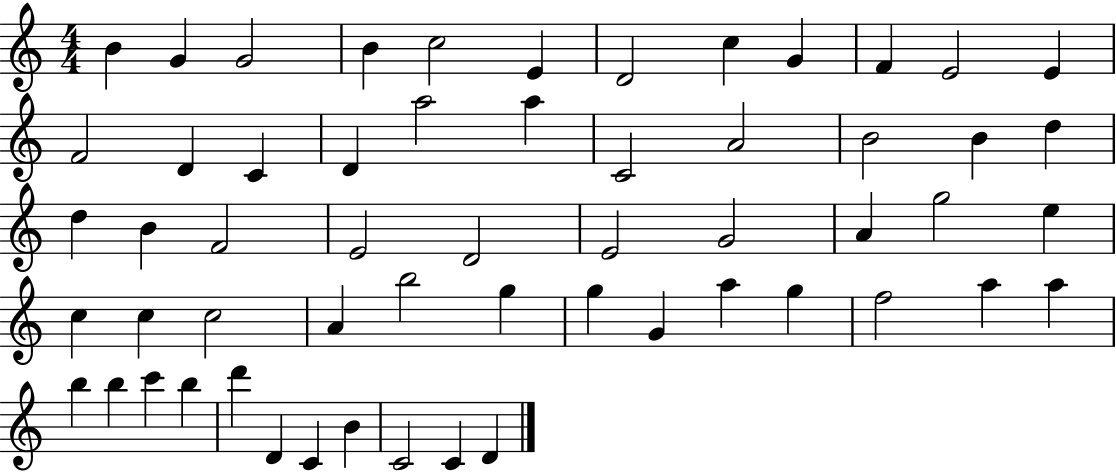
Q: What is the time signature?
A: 4/4